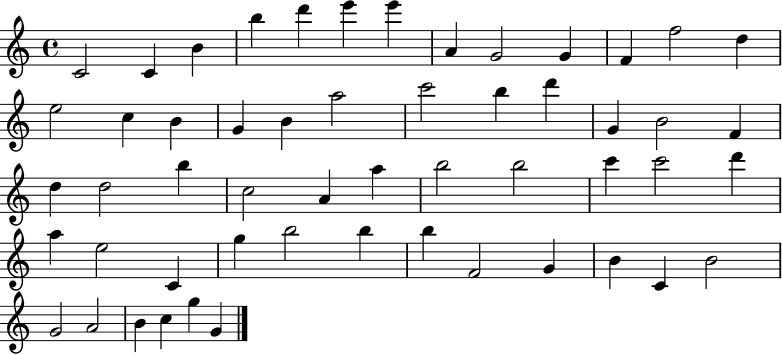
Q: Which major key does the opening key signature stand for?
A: C major